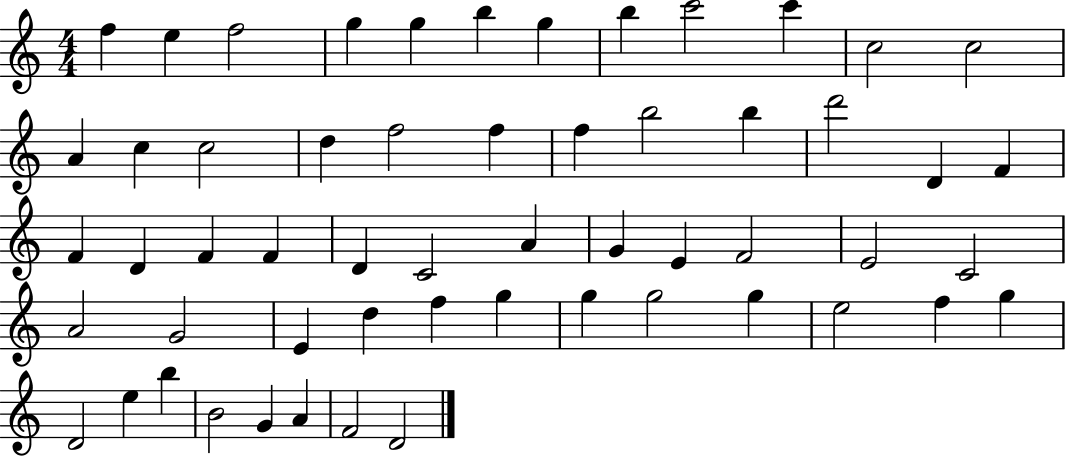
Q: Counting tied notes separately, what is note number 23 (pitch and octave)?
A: D4